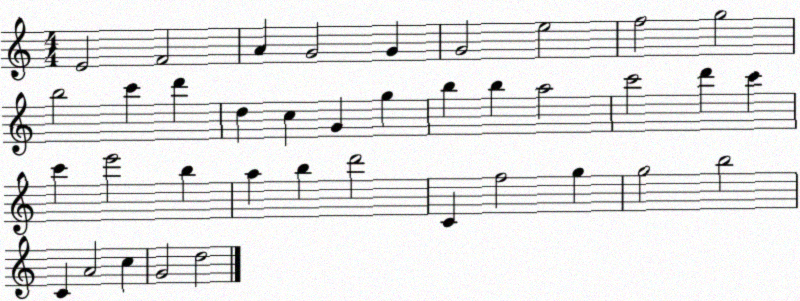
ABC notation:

X:1
T:
M:4/4
L:1/8
K:C
E4 F4 | A2 G4 G2 | G4 e4 | f4 g4 |
b4 c'2 d'2 | d2 c2 G2 g2 | b2 b2 a4 | c'4 d'2 c'2 |
c'2 e'4 b2 | a2 b2 d'4 | C2 f4 g2 | g4 b4 |
C2 A4 c2 | G4 d4 |]